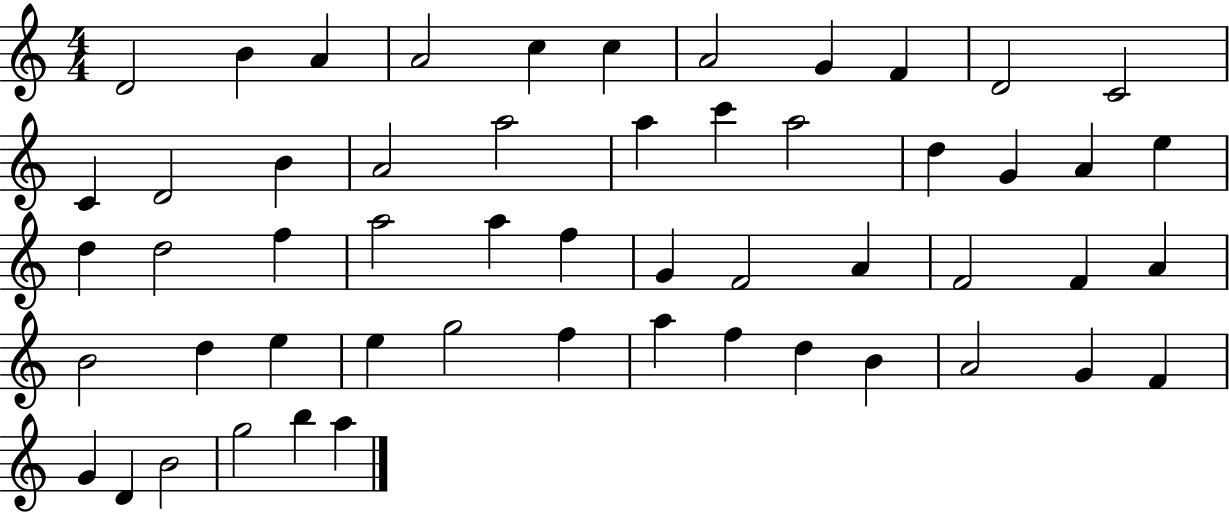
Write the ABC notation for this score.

X:1
T:
M:4/4
L:1/8
K:C
D4 B2 A2 | A4 c2 c2 | A4 G2 F2 | D4 C4 |
C2 D4 B2 | A4 a4 | a2 c'2 a4 | d2 G2 A2 e2 |
d2 d4 f2 | a4 a2 f2 | G2 F4 A2 | F4 F2 A2 |
B4 d2 e2 | e2 g4 f2 | a2 f2 d2 B2 | A4 G2 F2 |
G2 D2 B4 | g4 b2 a2 |]